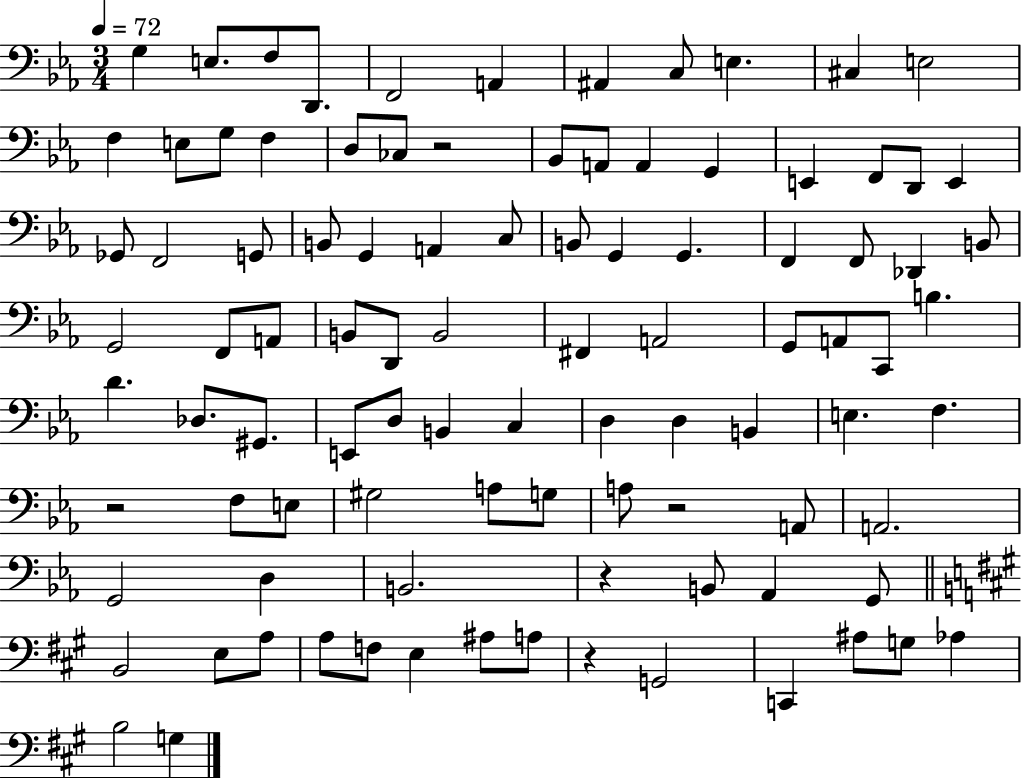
X:1
T:
M:3/4
L:1/8
Q:1/4=72
K:Eb clef=bass
G,2 =E,3/2 F, D,,3/2 | F,,4 =A,,2 | ^A,,2 C, =E,3 | ^C,2 =E,4 |
F,2 =E, G, F,2 | D, _C, z4 | B,, =A,, =A,,2 G,,2 | =E,,2 F,, D,, =E,,2 |
_G,, F,,4 =G,, | =B,, G,,2 =A,,2 C, | =B,, G,,2 G,,3 | F,,2 F,, _D,,2 =B,, |
G,,4 F,, =A,, | =B,, D,, =B,,4 | ^F,,2 =A,,4 | G,, =A,, C,, =B,3 |
D3 _D,3/2 ^G,,3/2 | =E,, D, =B,,2 C,2 | D,2 D,2 =B,,2 | =E,3 F,3 |
z4 F, =E, | ^G,4 =A, =G, | =A, z4 =A,, | =A,,6 |
G,,4 D,2 | =B,,6 | z2 =B,, A,,2 G,, ||
K:A clef=bass
B,,4 E, A, | A, =F, E,2 ^A, =A, | z2 =G,,4 | =C,,2 ^A, =G, _A,2 |
B,4 =G,2 |]